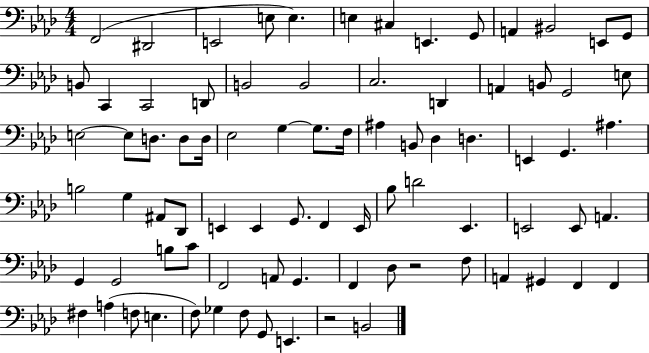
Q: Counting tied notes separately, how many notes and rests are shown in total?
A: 82